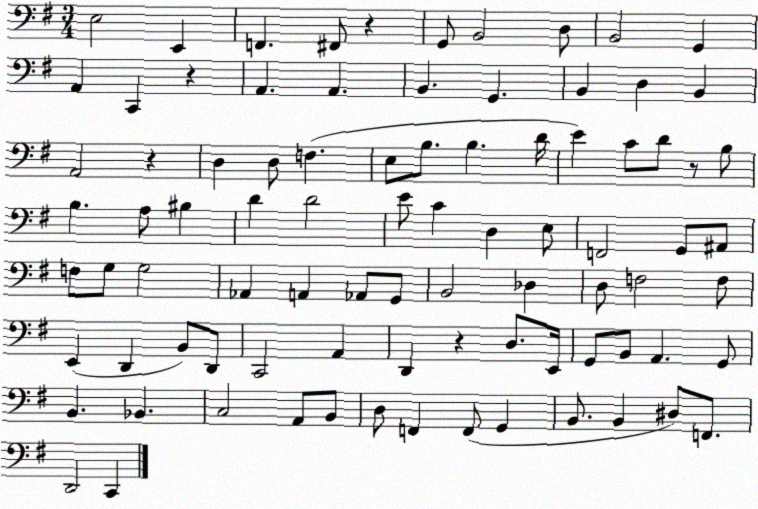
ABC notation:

X:1
T:
M:3/4
L:1/8
K:G clef=bass
E,4 E,,2 | =F,,3 ^F,, z2 | G,, B,,4 D, | B,,4 G,,2 |
A,,2 C,,2 z2 | A,,3 A,,3 | B,,3 G,,3 | B,,2 D,2 B,,2 |
A,,4 z2 | D,2 D, (=F,3 | E, B,3/2 B,3 D/2 | E2) C D z B, |
B,3 A, ^B,2 | D2 D4 | E C2 D,2 E, | =F,,4 G,, ^A,, |
=F, G, G,4 | _A,,2 =A,,2 _A,, G,, | B,,4 _D,2 | D, =F,4 =F, |
(E,,2 D,,2 B,,) D,, | C,,4 A,,2 | D,,2 z2 D,3/2 E,,/2 | G,, B,, A,,3 G,, |
B,,3 _B,,3 | C,4 A,, B,, | D, =F,,2 (=F,, G,,2 | B,,3/2 B,,2 ^D,) =F,,3/2 |
D,,4 C,,2 |]